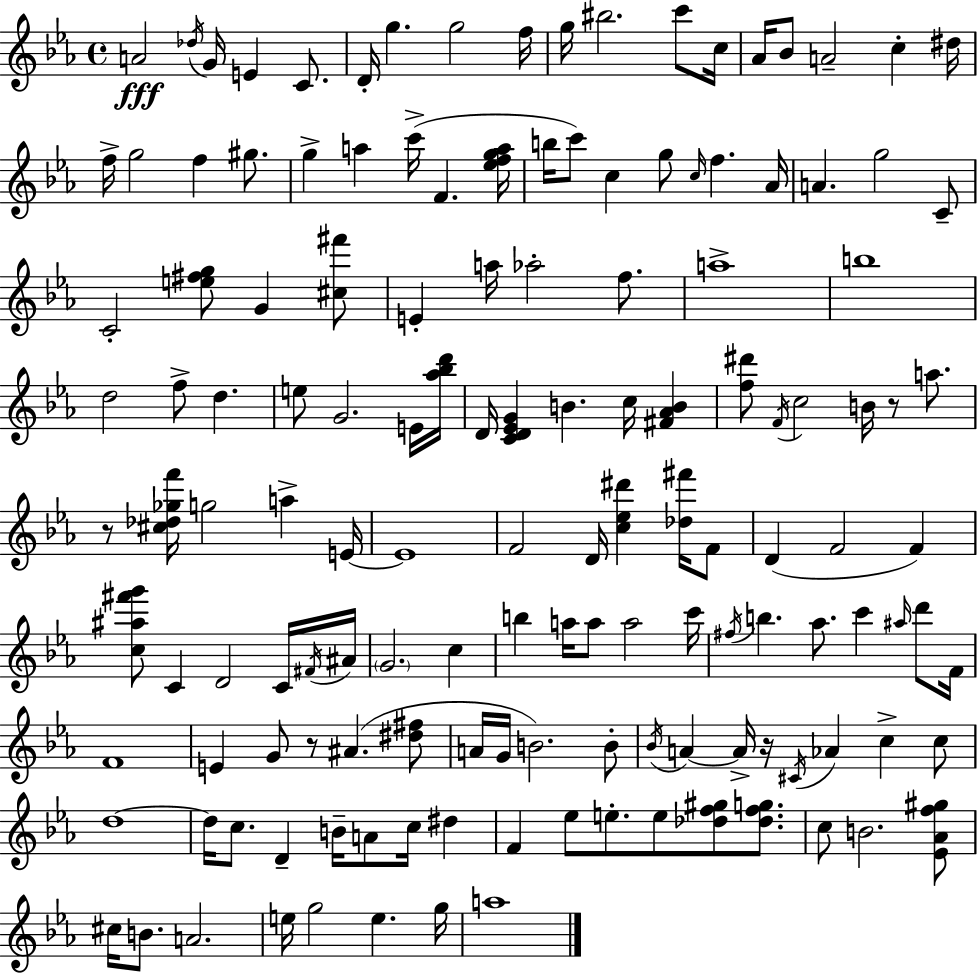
A4/h {Db5/s} G4/s E4/q C4/e. D4/s G5/q. G5/h F5/s G5/s B#5/h. C6/e C5/s Ab4/s Bb4/e A4/h C5/q D#5/s F5/s G5/h F5/q G#5/e. G5/q A5/q C6/s F4/q. [Eb5,F5,G5,A5]/s B5/s C6/e C5/q G5/e {C5/s} F5/q. Ab4/s A4/q. G5/h C4/e C4/h [E5,F#5,G5]/e G4/q [C#5,F#6]/e E4/q A5/s Ab5/h F5/e. A5/w B5/w D5/h F5/e D5/q. E5/e G4/h. E4/s [Ab5,Bb5,D6]/s D4/s [C4,D4,Eb4,G4]/q B4/q. C5/s [F#4,Ab4,B4]/q [F5,D#6]/e {F4/s} C5/h B4/s R/e A5/e. R/e [C#5,Db5,Gb5,F6]/s G5/h A5/q E4/s E4/w F4/h D4/s [C5,Eb5,D#6]/q [Db5,F#6]/s F4/e D4/q F4/h F4/q [C5,A#5,F#6,G6]/e C4/q D4/h C4/s {F#4/s} A#4/s G4/h. C5/q B5/q A5/s A5/e A5/h C6/s {F#5/s} B5/q. Ab5/e. C6/q {A#5/s} D6/e F4/s F4/w E4/q G4/e R/e A#4/q. [D#5,F#5]/e A4/s G4/s B4/h. B4/e {Bb4/s} A4/q A4/s R/s {C#4/s} Ab4/q C5/q C5/e D5/w D5/s C5/e. D4/q B4/s A4/e C5/s D#5/q F4/q Eb5/e E5/e. E5/e [Db5,F5,G#5]/e [Db5,F5,G5]/e. C5/e B4/h. [Eb4,Ab4,F5,G#5]/e C#5/s B4/e. A4/h. E5/s G5/h E5/q. G5/s A5/w